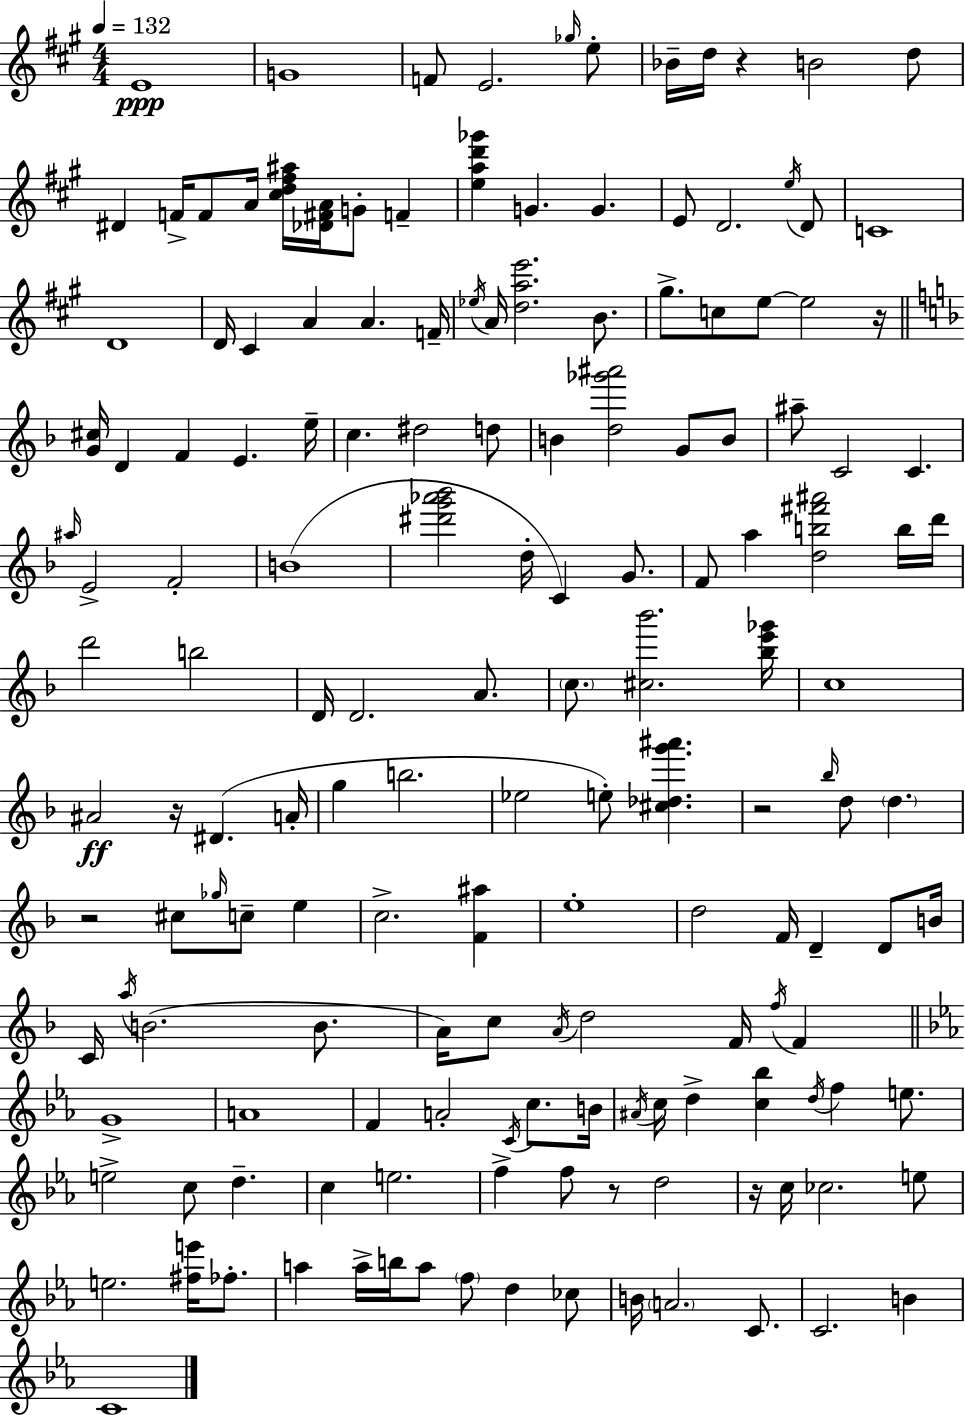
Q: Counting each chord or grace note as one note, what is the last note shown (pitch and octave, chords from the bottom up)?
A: C4